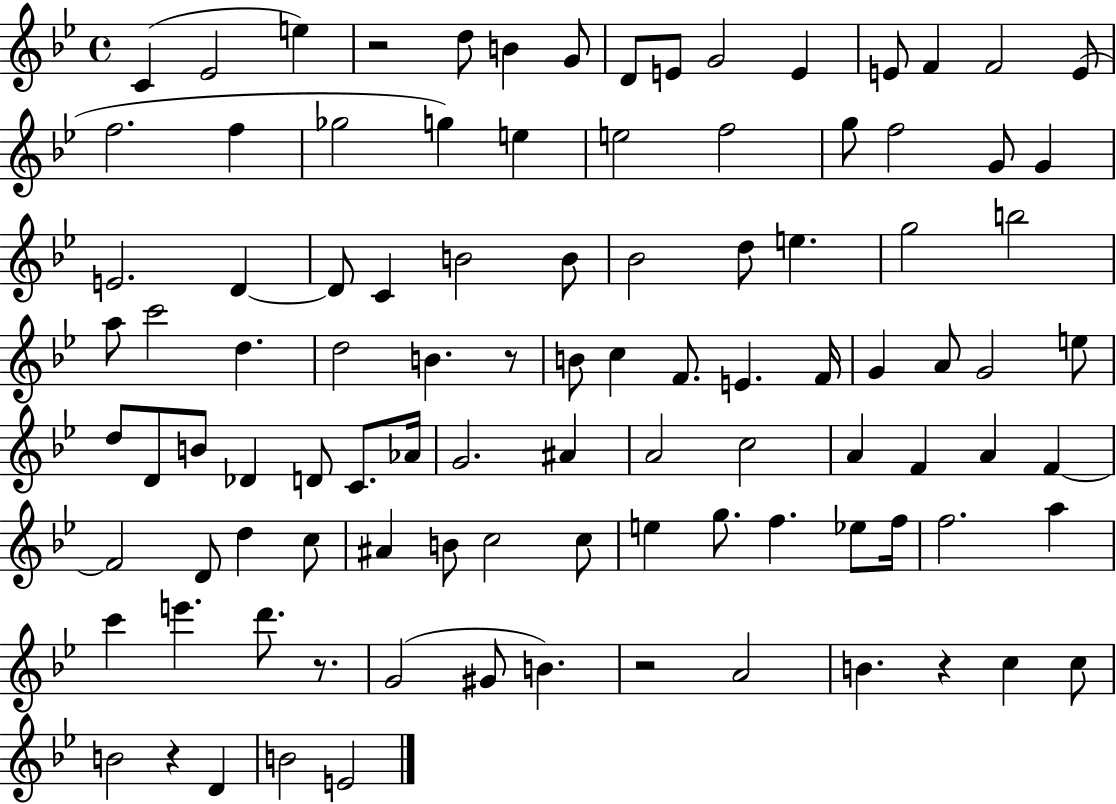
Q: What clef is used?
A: treble